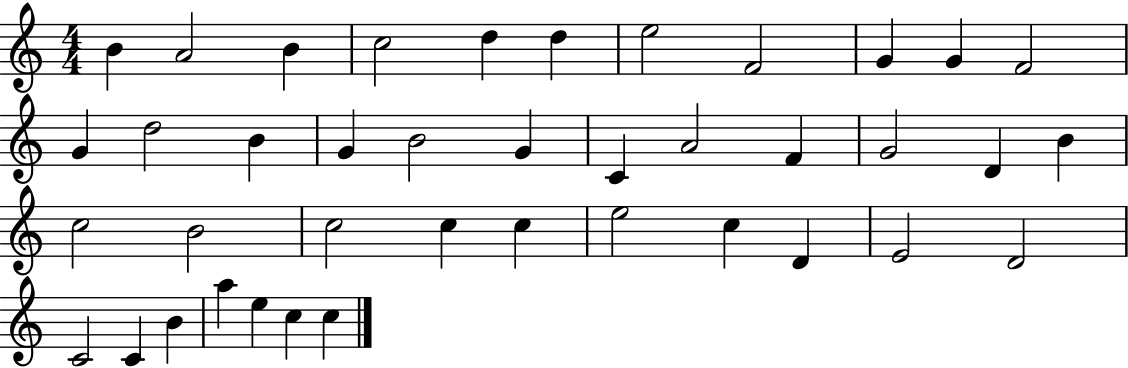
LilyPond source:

{
  \clef treble
  \numericTimeSignature
  \time 4/4
  \key c \major
  b'4 a'2 b'4 | c''2 d''4 d''4 | e''2 f'2 | g'4 g'4 f'2 | \break g'4 d''2 b'4 | g'4 b'2 g'4 | c'4 a'2 f'4 | g'2 d'4 b'4 | \break c''2 b'2 | c''2 c''4 c''4 | e''2 c''4 d'4 | e'2 d'2 | \break c'2 c'4 b'4 | a''4 e''4 c''4 c''4 | \bar "|."
}